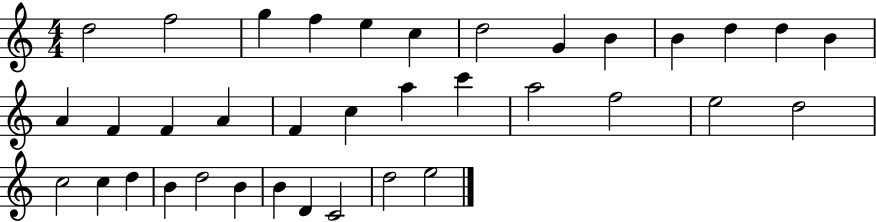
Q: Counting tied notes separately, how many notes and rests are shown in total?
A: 36